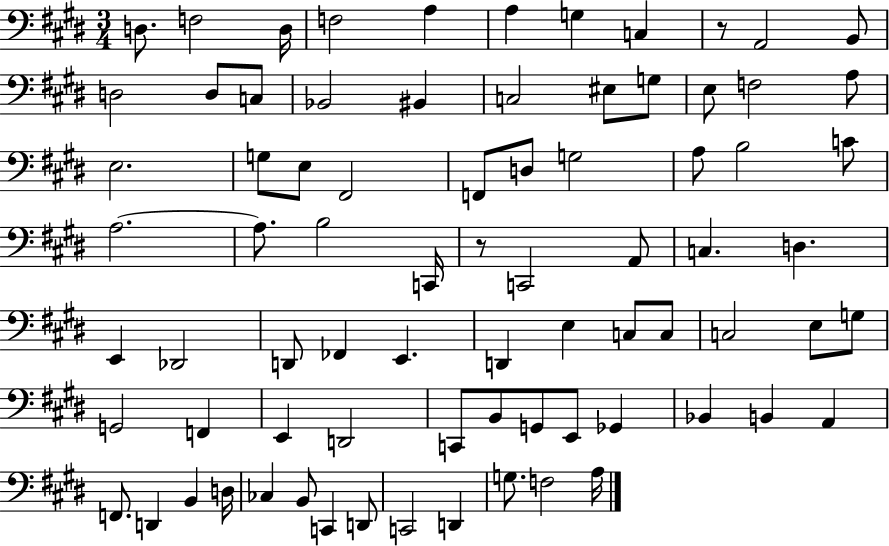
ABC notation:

X:1
T:
M:3/4
L:1/8
K:E clef=bass
=D,3/2 =F,4 =D,/2 | =F,4 A,2 | A,2 =G,2 =C,2 | z A,,4 B,, |
=D,4 =D, =C, | _B,,4 ^B,,2 | =C,4 ^E, =G, | E, =F,4 A, |
E,6 | =G, E, F,,4 | =F,, =D, =G,4 | A, B,4 =C |
A,6- | A,3/2 B,4 =C,,/2 | z =C,,4 A,, | =C,3 =D,3 |
E,,2 _D,,4 | =D,, _F,,2 E,,3 | =D,,2 E,2 =C, =C, | =C,4 E, =G, |
=G,,4 =F,,2 | E,,2 =D,,4 | =C,, B,, =G,, E,, _G,,2 | _B,,2 =B,,2 A,,2 |
=F,,3/2 =D,,2 B,,2 =D,/2 | _C,2 B,, =C,,2 =D,, | =C,,4 =D,,2 | =G,3/2 =F,4 A,/2 |]